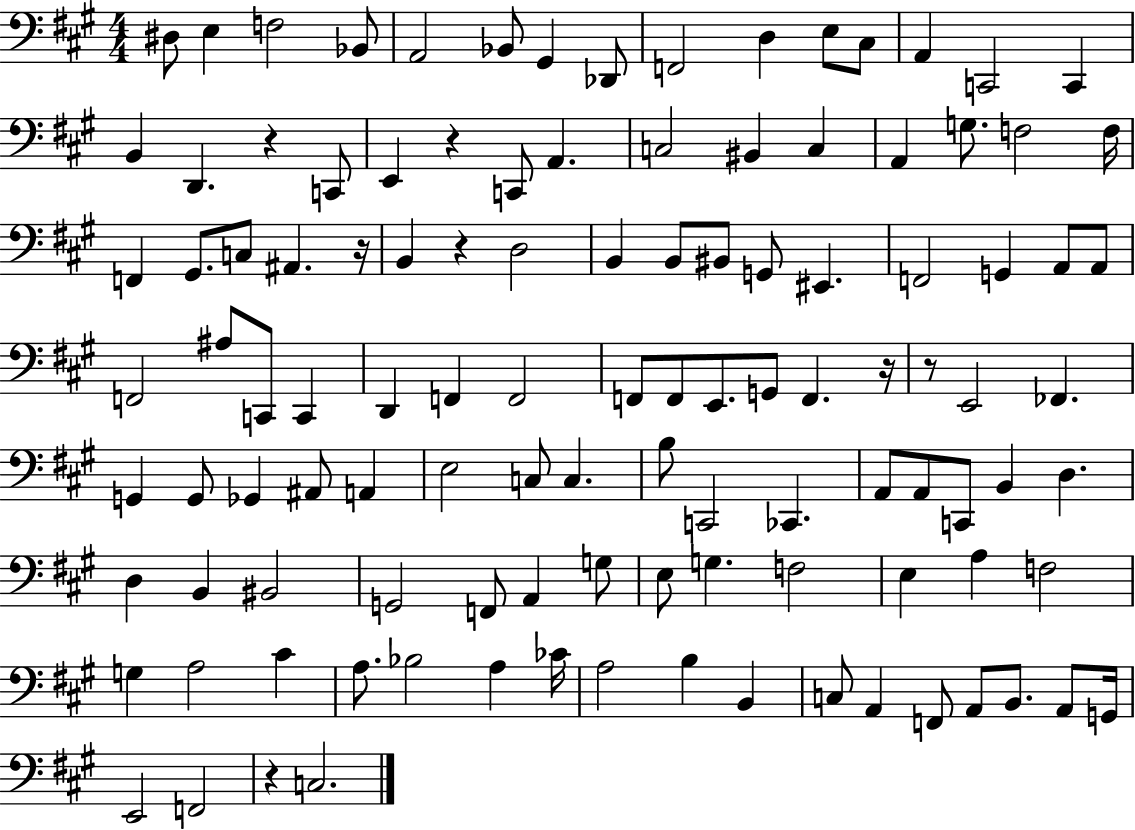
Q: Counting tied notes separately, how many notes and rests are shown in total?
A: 113